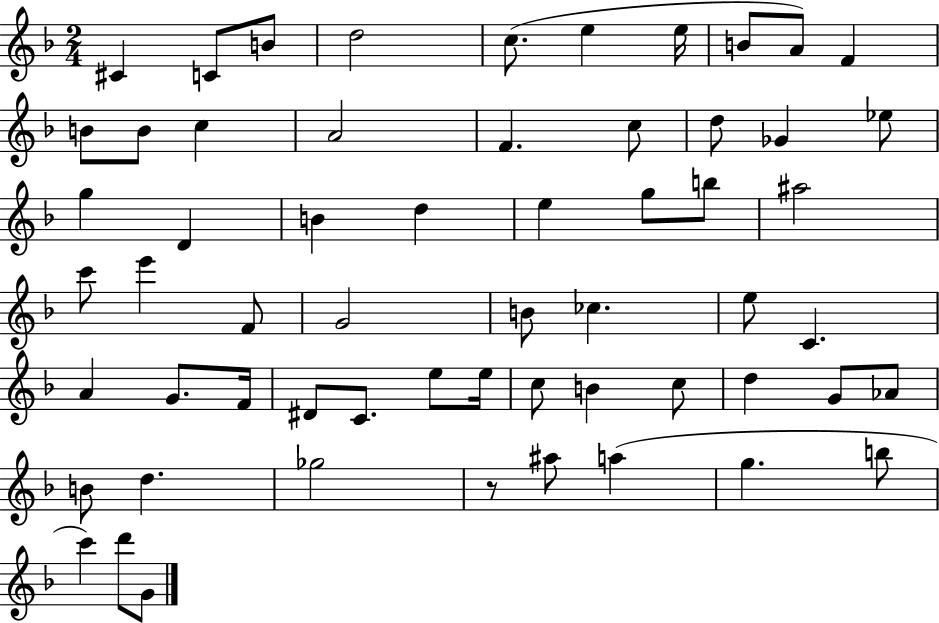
{
  \clef treble
  \numericTimeSignature
  \time 2/4
  \key f \major
  cis'4 c'8 b'8 | d''2 | c''8.( e''4 e''16 | b'8 a'8) f'4 | \break b'8 b'8 c''4 | a'2 | f'4. c''8 | d''8 ges'4 ees''8 | \break g''4 d'4 | b'4 d''4 | e''4 g''8 b''8 | ais''2 | \break c'''8 e'''4 f'8 | g'2 | b'8 ces''4. | e''8 c'4. | \break a'4 g'8. f'16 | dis'8 c'8. e''8 e''16 | c''8 b'4 c''8 | d''4 g'8 aes'8 | \break b'8 d''4. | ges''2 | r8 ais''8 a''4( | g''4. b''8 | \break c'''4) d'''8 g'8 | \bar "|."
}